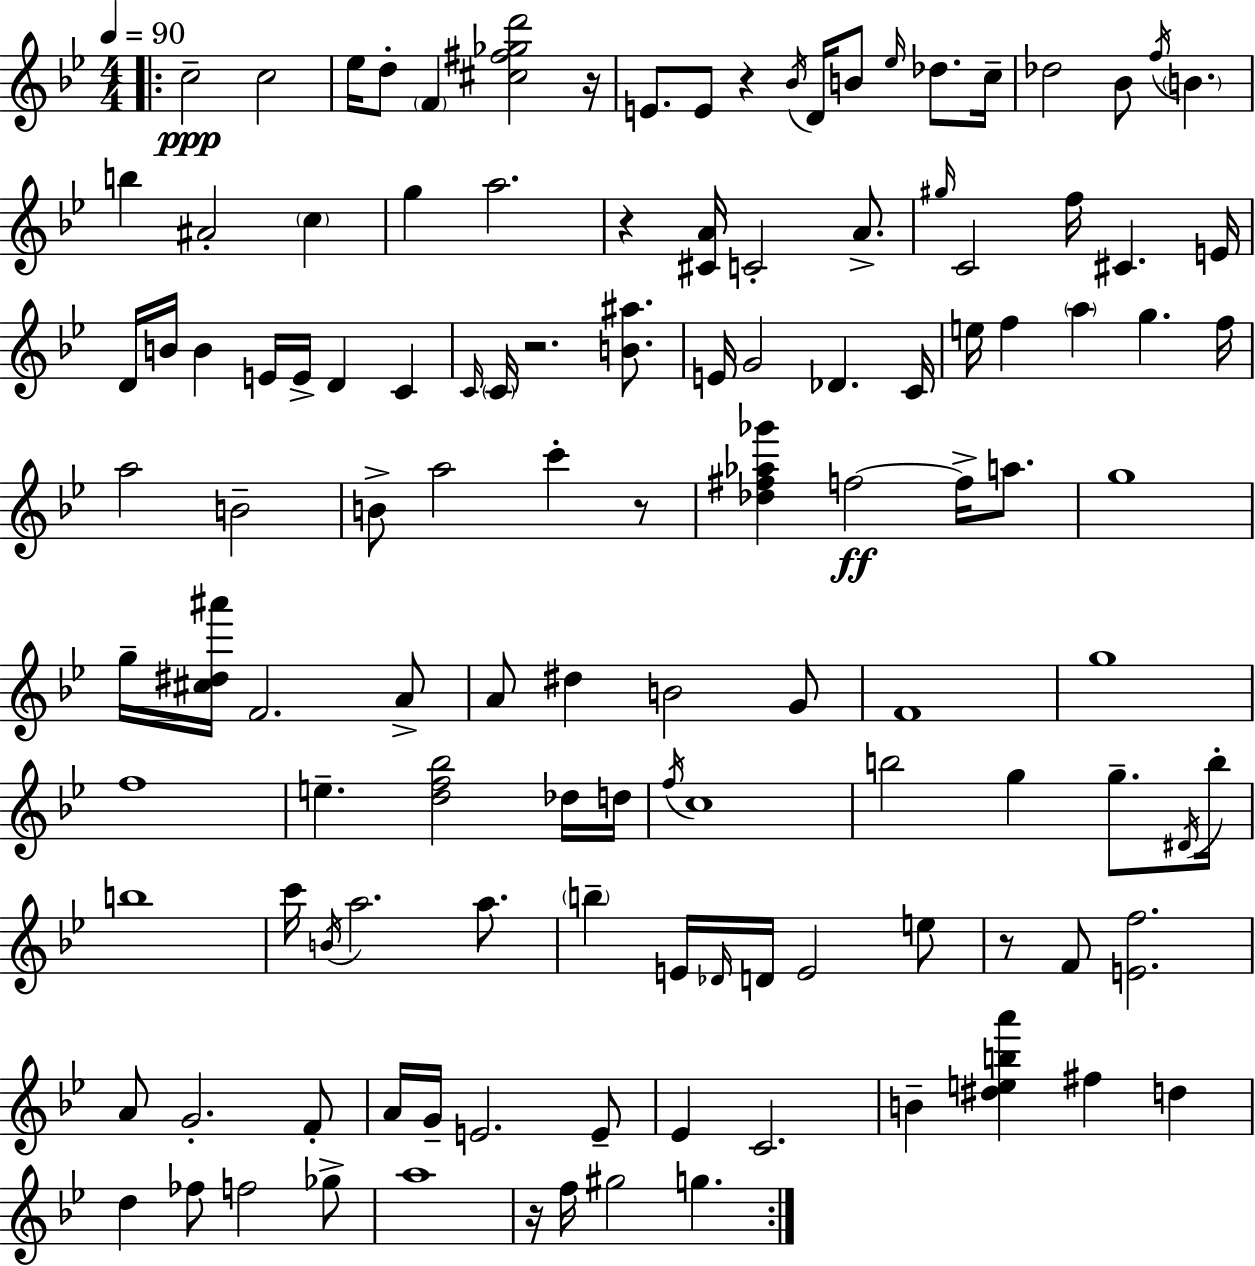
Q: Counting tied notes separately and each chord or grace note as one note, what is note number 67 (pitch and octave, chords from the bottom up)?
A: B4